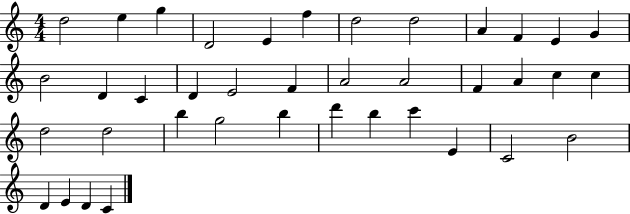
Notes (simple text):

D5/h E5/q G5/q D4/h E4/q F5/q D5/h D5/h A4/q F4/q E4/q G4/q B4/h D4/q C4/q D4/q E4/h F4/q A4/h A4/h F4/q A4/q C5/q C5/q D5/h D5/h B5/q G5/h B5/q D6/q B5/q C6/q E4/q C4/h B4/h D4/q E4/q D4/q C4/q